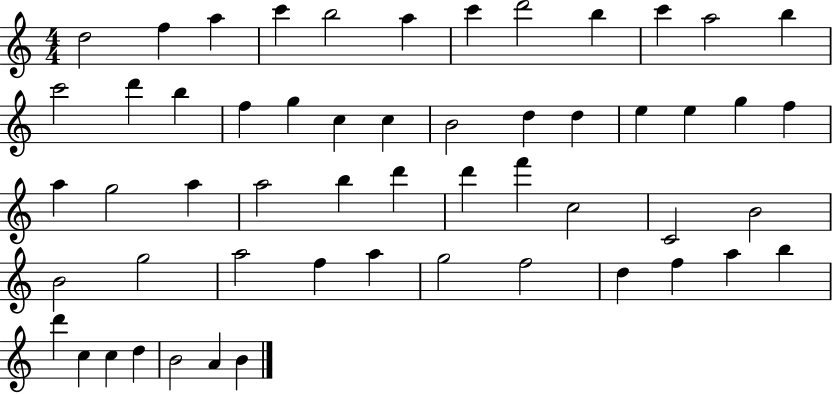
{
  \clef treble
  \numericTimeSignature
  \time 4/4
  \key c \major
  d''2 f''4 a''4 | c'''4 b''2 a''4 | c'''4 d'''2 b''4 | c'''4 a''2 b''4 | \break c'''2 d'''4 b''4 | f''4 g''4 c''4 c''4 | b'2 d''4 d''4 | e''4 e''4 g''4 f''4 | \break a''4 g''2 a''4 | a''2 b''4 d'''4 | d'''4 f'''4 c''2 | c'2 b'2 | \break b'2 g''2 | a''2 f''4 a''4 | g''2 f''2 | d''4 f''4 a''4 b''4 | \break d'''4 c''4 c''4 d''4 | b'2 a'4 b'4 | \bar "|."
}